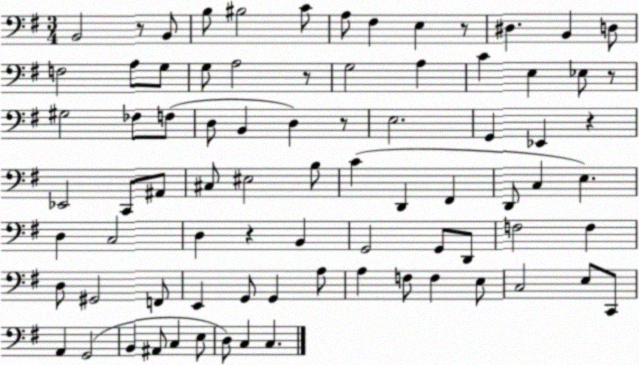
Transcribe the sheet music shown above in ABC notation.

X:1
T:
M:3/4
L:1/8
K:G clef=bass
B,,4 z B,, | B, ^B,4 C | A, F,2 E,2 z | ^D,3 B,,2 =D, |
=F,4 A, G, | G, A,4 z | G,4 A,2 | C2 E,2 _E, z |
^G,4 _F, (=F, | D, B,,2 D,2) z | E,6 | G,,2 _E,,2 z2 |
_E,,4 C,, ^A,, | ^C, ^E,4 B, | (C2 D,,2 F,,2 | D,, C,2 E,3) |
D,2 C,4 | D,2 z2 B,,2 | G,,4 G,, D,, | =F,4 =F,2 |
D, ^G,,4 =F,, | E,,2 G,, G,,2 A, | A,2 =F, =F,2 E, | C,4 E, C,, |
A,,2 (G,,4 | B,,2 ^A,, C,2 E, | D,) C,2 C,3 |]